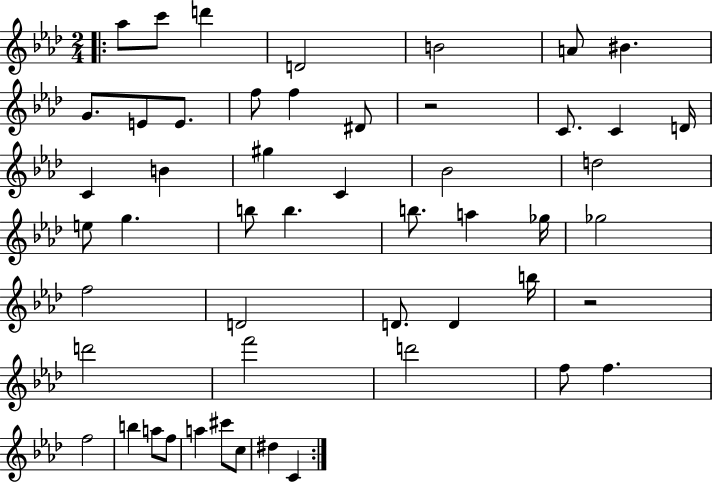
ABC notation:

X:1
T:
M:2/4
L:1/8
K:Ab
|: a c' =d'2 | =D4 | =B4 | =A ^B3 |
G3/2 =E =E3/2 | f f2 ^D | z4 | C3/2 C2 =D/2 |
C2 =B2 | ^g2 C2 | B4 | =d4 |
=e g3 | =b =b3 | =b3/2 =a2 _g/2 | _g4 |
f4 | =D4 | =D3/2 =D2 =b/2 | z4 |
=d'4 | f'4 | =d'4 | f f3 |
f4 | =b2 =a f | =a2 ^c' =c | ^d2 C2 :|